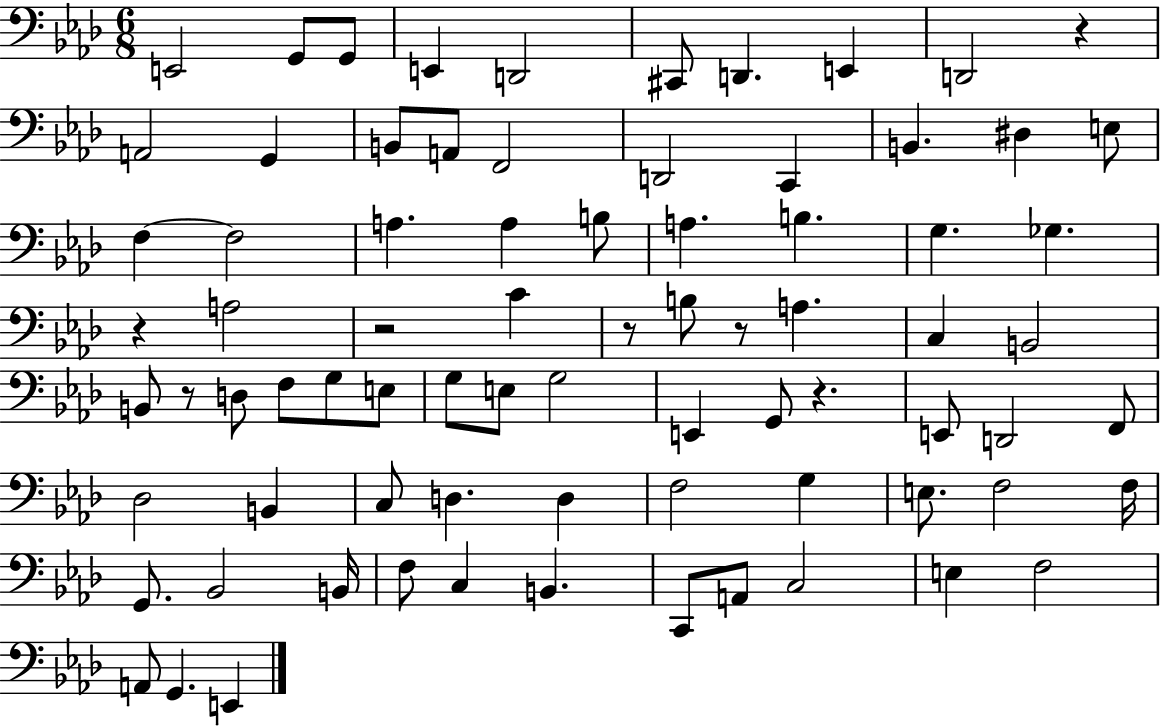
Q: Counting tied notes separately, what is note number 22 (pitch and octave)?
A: A3